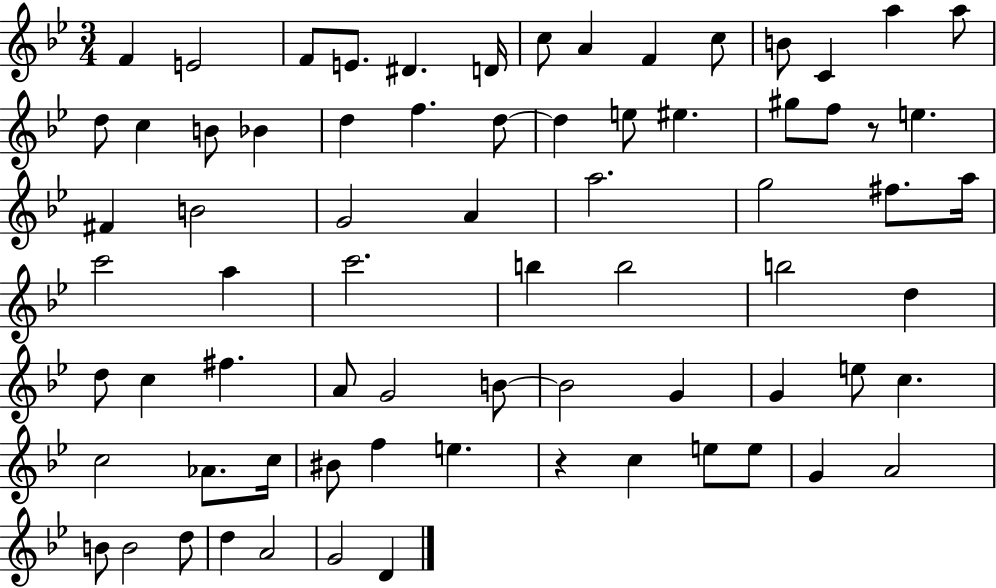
F4/q E4/h F4/e E4/e. D#4/q. D4/s C5/e A4/q F4/q C5/e B4/e C4/q A5/q A5/e D5/e C5/q B4/e Bb4/q D5/q F5/q. D5/e D5/q E5/e E#5/q. G#5/e F5/e R/e E5/q. F#4/q B4/h G4/h A4/q A5/h. G5/h F#5/e. A5/s C6/h A5/q C6/h. B5/q B5/h B5/h D5/q D5/e C5/q F#5/q. A4/e G4/h B4/e B4/h G4/q G4/q E5/e C5/q. C5/h Ab4/e. C5/s B#4/e F5/q E5/q. R/q C5/q E5/e E5/e G4/q A4/h B4/e B4/h D5/e D5/q A4/h G4/h D4/q